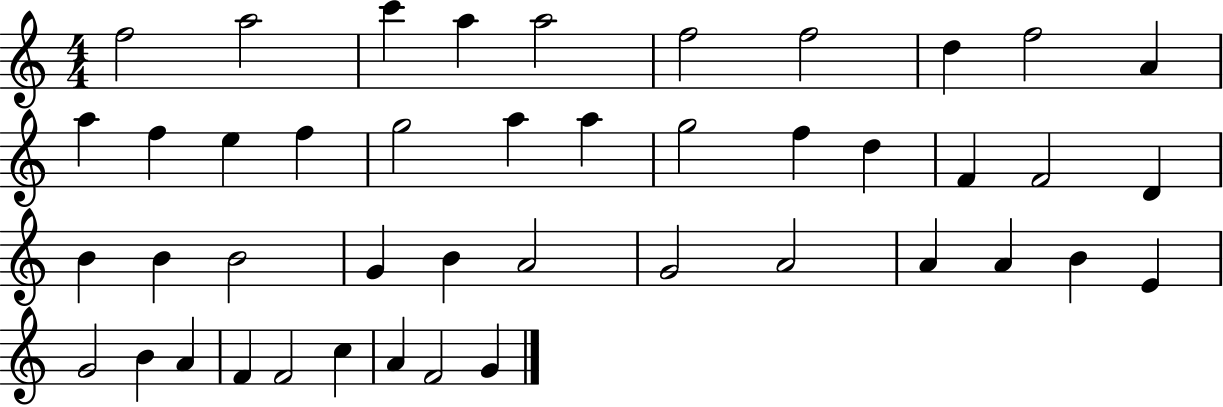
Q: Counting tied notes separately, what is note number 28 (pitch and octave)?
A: B4